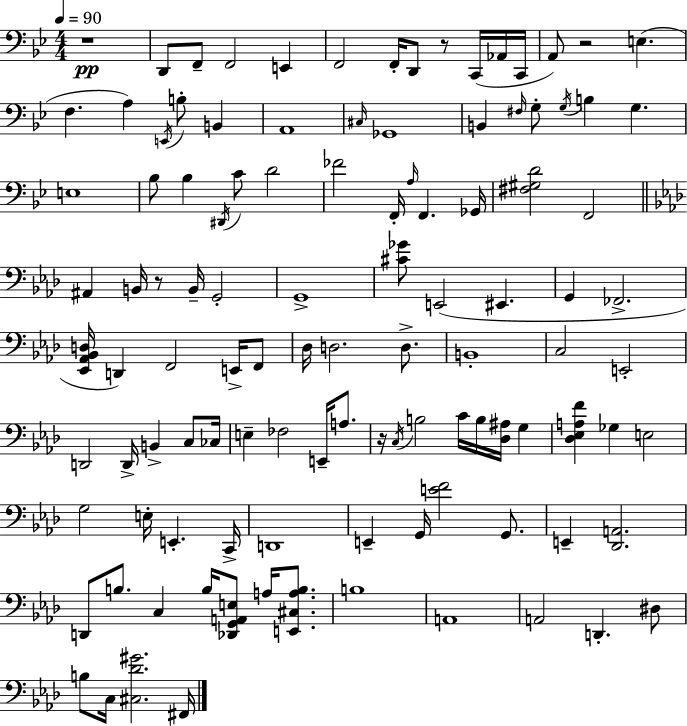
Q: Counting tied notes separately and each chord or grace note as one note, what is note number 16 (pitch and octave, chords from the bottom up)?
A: B3